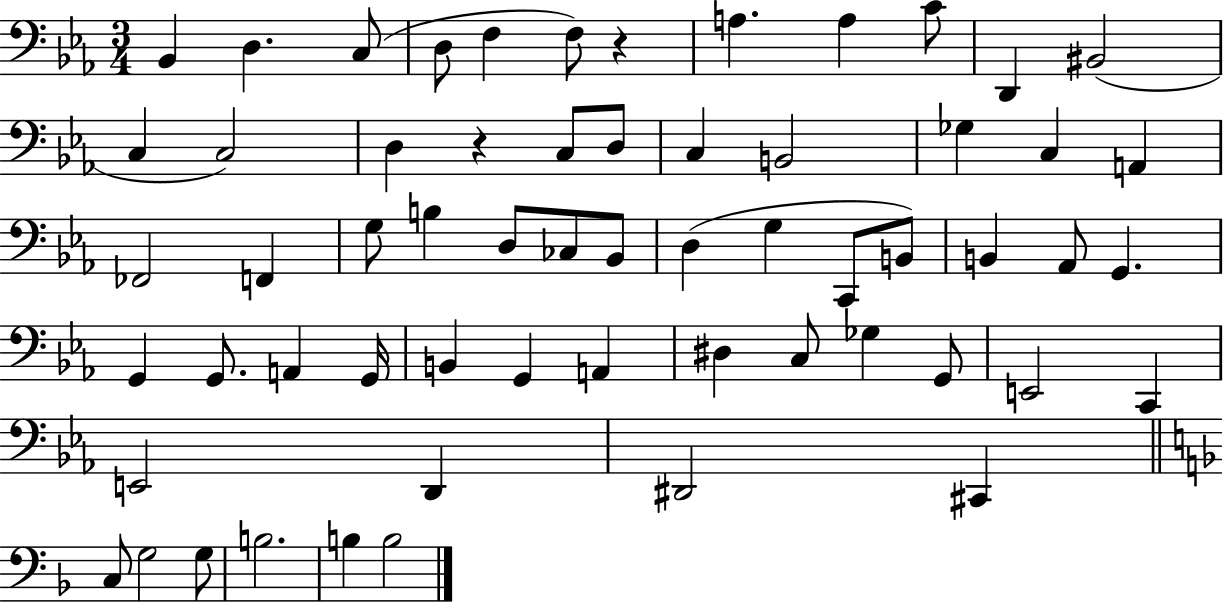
X:1
T:
M:3/4
L:1/8
K:Eb clef=bass
B,,2 D,3 (C, | D, F,2 F,) z2 | =A,3 =A,2 C | D,,2 (^B,,4 |
C,2 C,4) | D,2 z2 C, D, | C,2 =B,,4 | _G,2 C,2 =A,,2 |
_F,,4 =F,,2 | G, =B,2 D, _C, _B,, | (D,2 G,2 C,, =B,,) | =B,,2 A,, G,,3 |
G,,2 G,,3/2 =A,,2 G,,/2 | =B,,2 G,,2 =A,,2 | ^D,2 C, _G,2 =G,, | =E,,4 C,,2 |
=E,,4 D,,2 | ^D,,4 ^C,,2 ||
K:F clef=bass
C, G,4 G, | =B,6 | =B,2 =B,4 |]